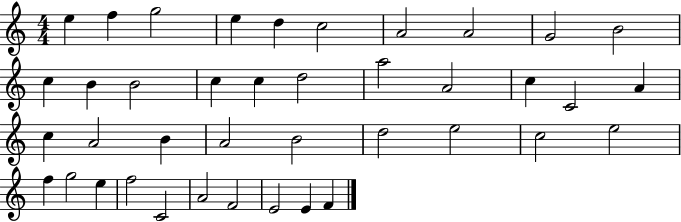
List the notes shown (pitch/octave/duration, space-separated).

E5/q F5/q G5/h E5/q D5/q C5/h A4/h A4/h G4/h B4/h C5/q B4/q B4/h C5/q C5/q D5/h A5/h A4/h C5/q C4/h A4/q C5/q A4/h B4/q A4/h B4/h D5/h E5/h C5/h E5/h F5/q G5/h E5/q F5/h C4/h A4/h F4/h E4/h E4/q F4/q